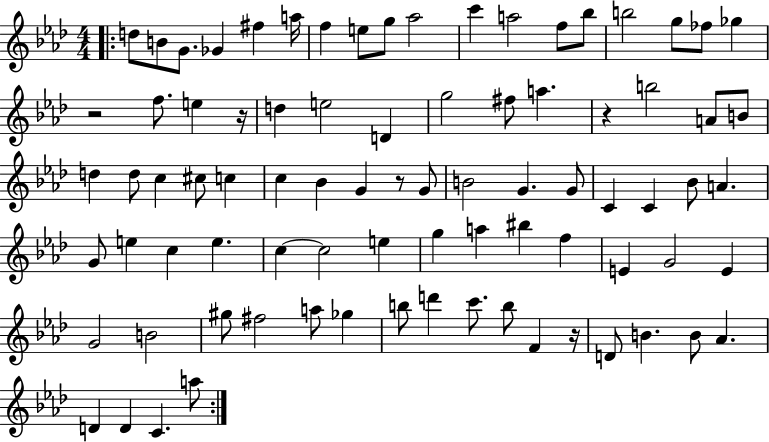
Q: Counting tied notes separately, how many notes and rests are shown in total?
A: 83